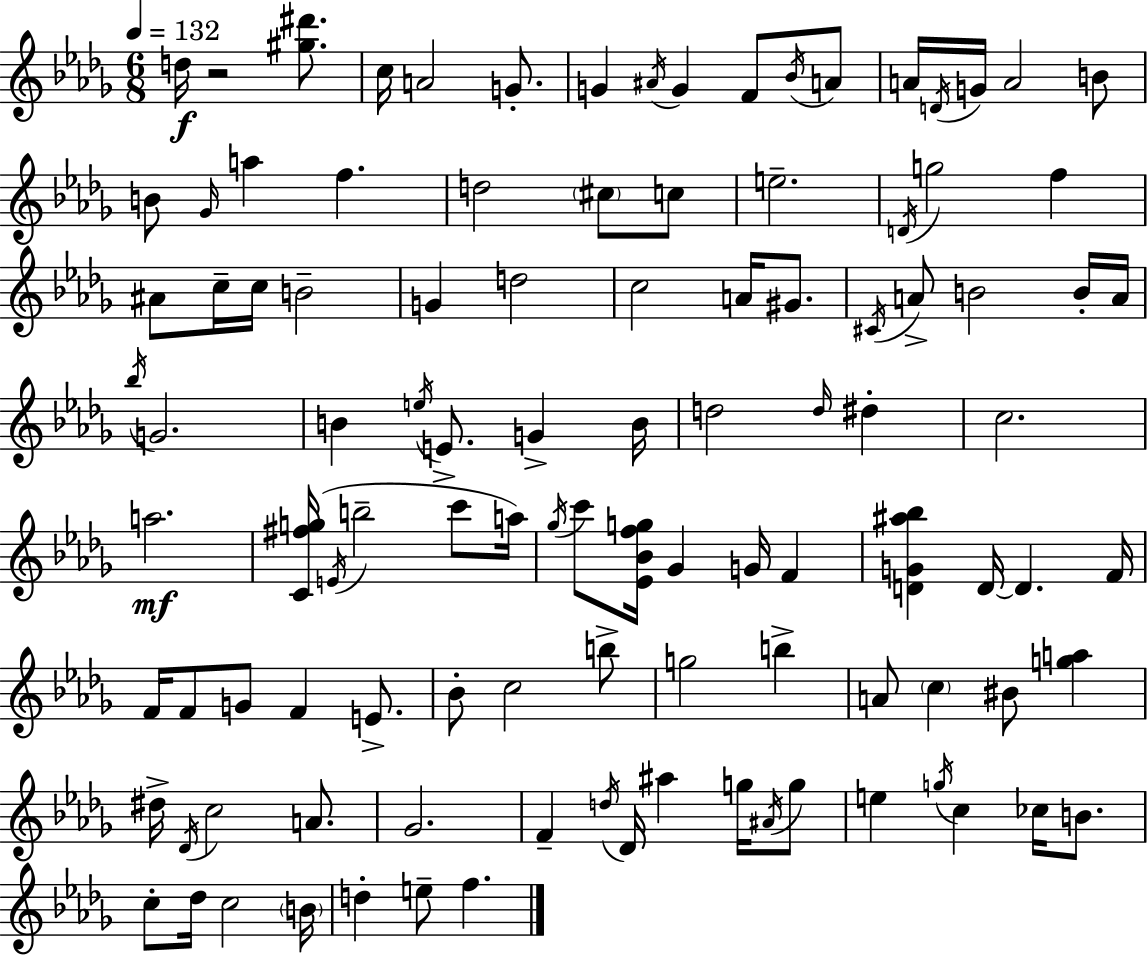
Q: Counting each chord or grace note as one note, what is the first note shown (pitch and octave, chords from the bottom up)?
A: D5